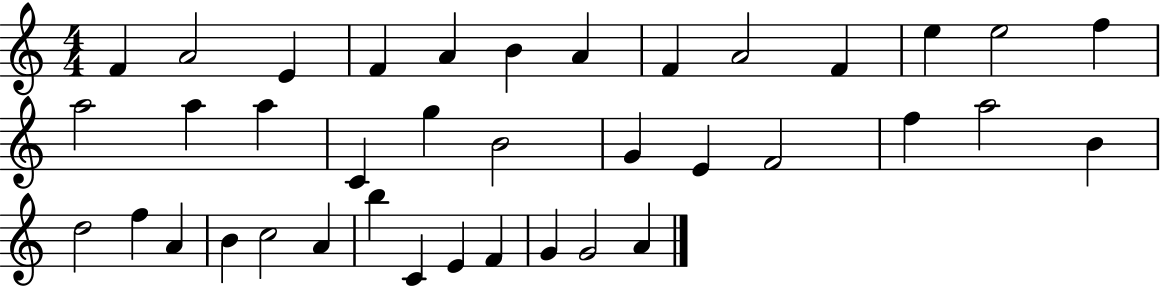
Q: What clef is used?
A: treble